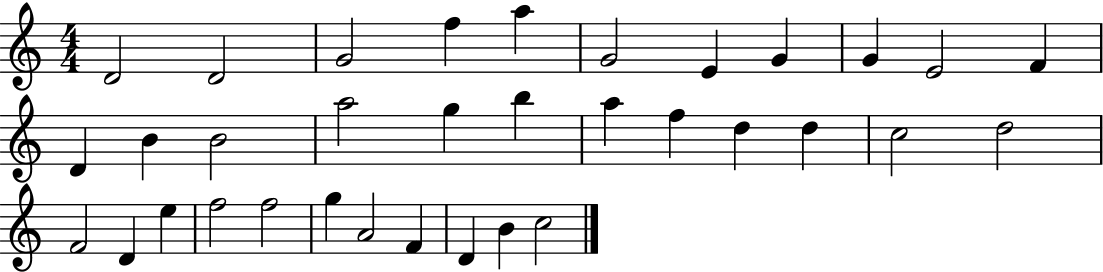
X:1
T:
M:4/4
L:1/8
K:C
D4 D4 | G4 f2 a2 | G4 E2 G2 | G2 E4 F2 |
D2 B2 B4 | a4 g2 b2 | a2 f2 d2 d2 | c4 d4 |
F4 D2 e2 | f4 f4 | g2 A4 F2 | D2 B2 c4 |]